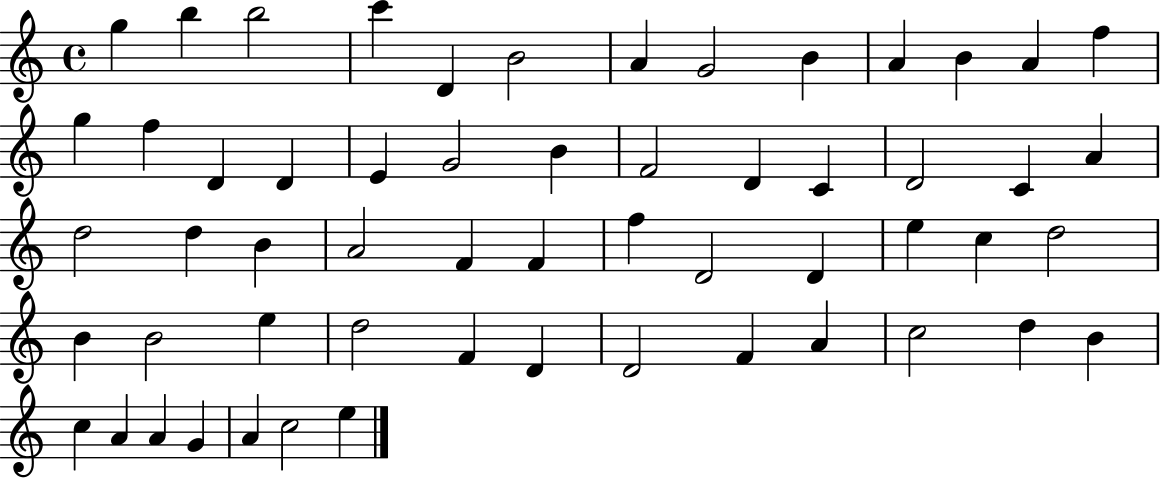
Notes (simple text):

G5/q B5/q B5/h C6/q D4/q B4/h A4/q G4/h B4/q A4/q B4/q A4/q F5/q G5/q F5/q D4/q D4/q E4/q G4/h B4/q F4/h D4/q C4/q D4/h C4/q A4/q D5/h D5/q B4/q A4/h F4/q F4/q F5/q D4/h D4/q E5/q C5/q D5/h B4/q B4/h E5/q D5/h F4/q D4/q D4/h F4/q A4/q C5/h D5/q B4/q C5/q A4/q A4/q G4/q A4/q C5/h E5/q